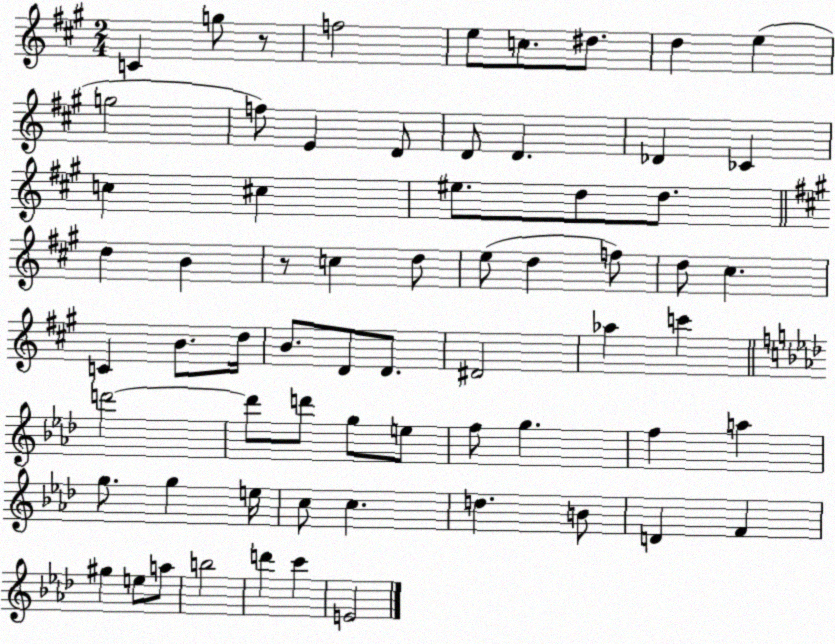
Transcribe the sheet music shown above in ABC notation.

X:1
T:
M:2/4
L:1/8
K:A
=C2 =g z | =f4 | e =c3/2 ^d3/2 | d2 (e2 |
=g4 | =f) E2 D | D D3 | _D2 _C2 |
=c2 ^c2 | ^e3/2 d d3/2 ||
K:A
d2 B2 | z =c2 d | (e d2 =f) | d c3 |
=C2 B3/2 d/2 | B3/2 D D3/2 | ^D4 | _a2 =c'2 ||
K:Ab
=d'4- | =d' =d' g =e | f g3 | f2 =a2 |
g3/2 g2 =e/2 | c c3 | =d3 =B | =D2 F2 |
^g2 =e =a | =b4 | =d'2 c'2 | =E4 |]